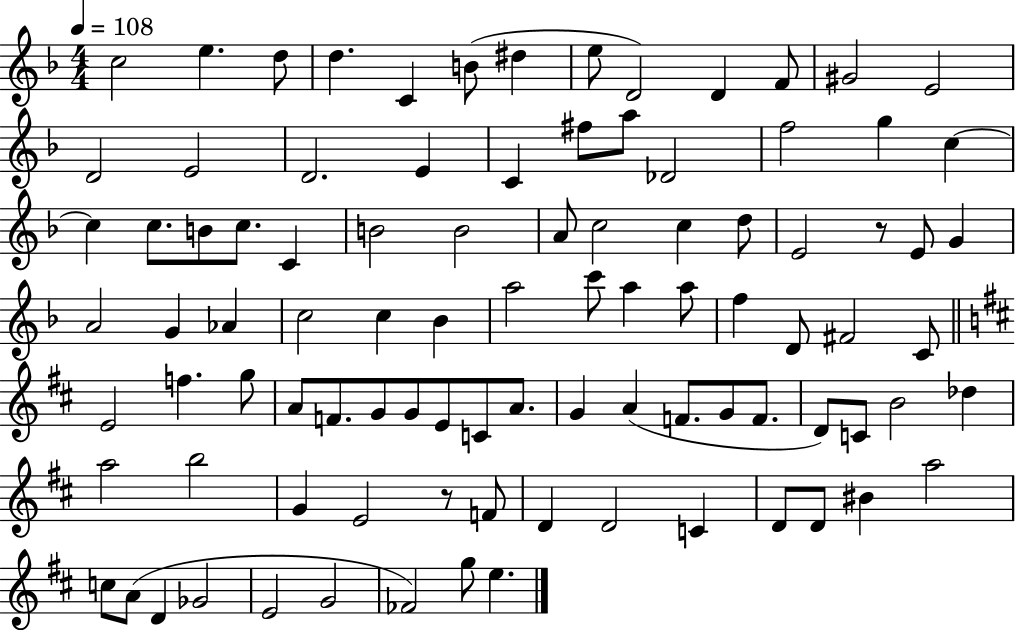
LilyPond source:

{
  \clef treble
  \numericTimeSignature
  \time 4/4
  \key f \major
  \tempo 4 = 108
  c''2 e''4. d''8 | d''4. c'4 b'8( dis''4 | e''8 d'2) d'4 f'8 | gis'2 e'2 | \break d'2 e'2 | d'2. e'4 | c'4 fis''8 a''8 des'2 | f''2 g''4 c''4~ | \break c''4 c''8. b'8 c''8. c'4 | b'2 b'2 | a'8 c''2 c''4 d''8 | e'2 r8 e'8 g'4 | \break a'2 g'4 aes'4 | c''2 c''4 bes'4 | a''2 c'''8 a''4 a''8 | f''4 d'8 fis'2 c'8 | \break \bar "||" \break \key b \minor e'2 f''4. g''8 | a'8 f'8. g'8 g'8 e'8 c'8 a'8. | g'4 a'4( f'8. g'8 f'8. | d'8) c'8 b'2 des''4 | \break a''2 b''2 | g'4 e'2 r8 f'8 | d'4 d'2 c'4 | d'8 d'8 bis'4 a''2 | \break c''8 a'8( d'4 ges'2 | e'2 g'2 | fes'2) g''8 e''4. | \bar "|."
}